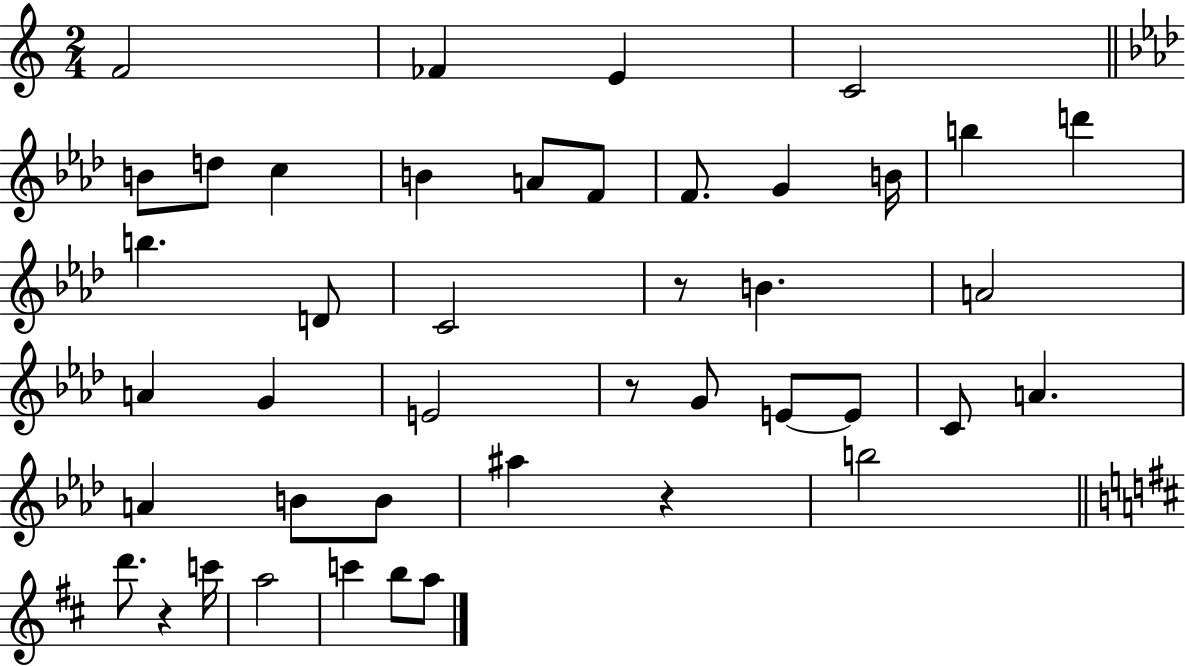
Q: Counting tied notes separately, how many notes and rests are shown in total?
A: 43